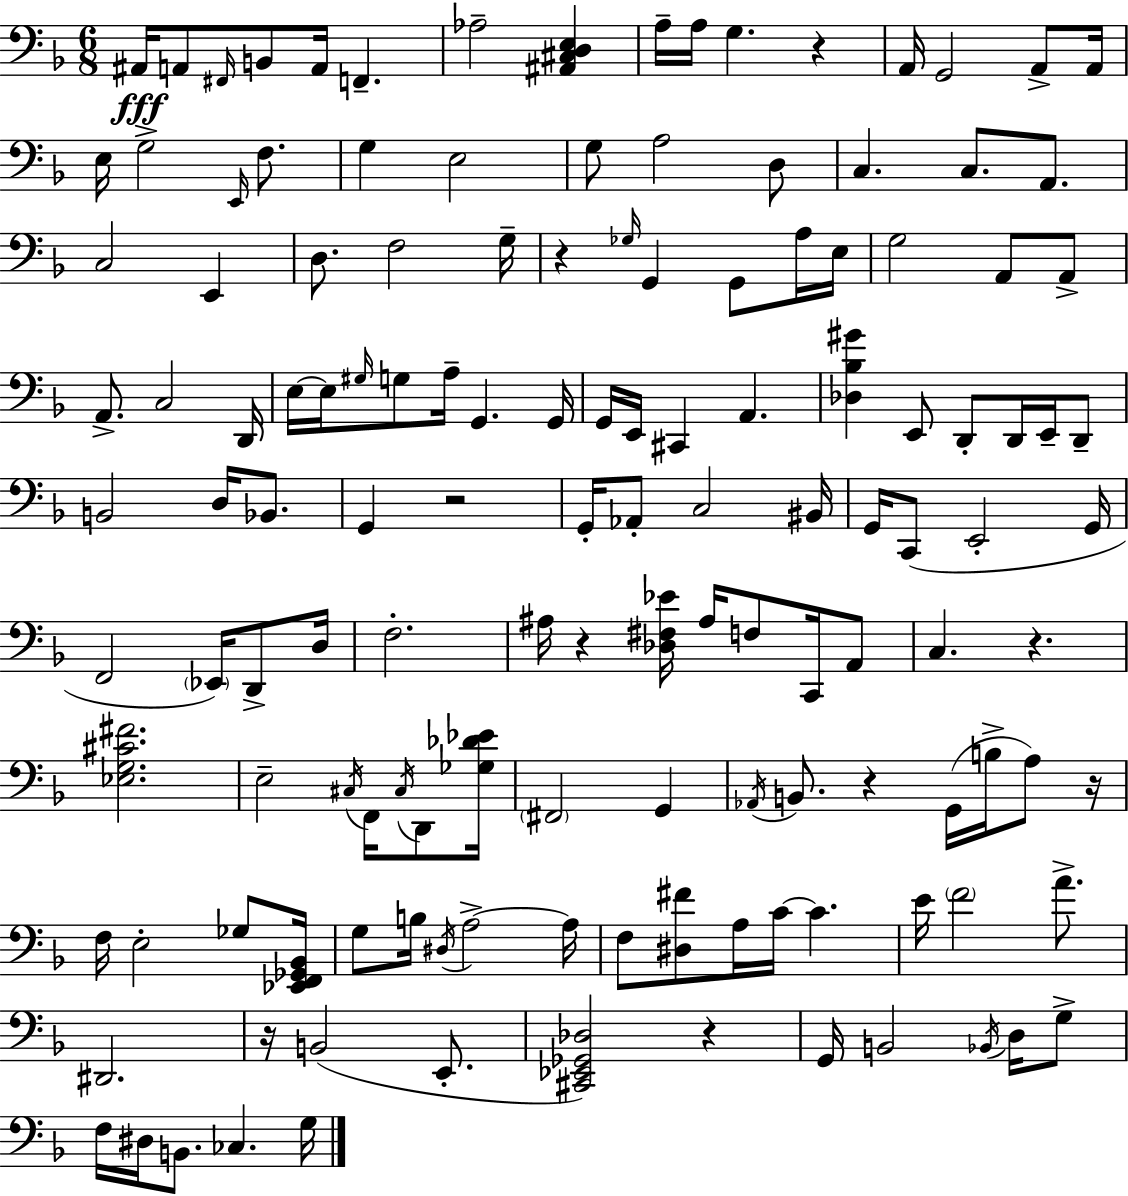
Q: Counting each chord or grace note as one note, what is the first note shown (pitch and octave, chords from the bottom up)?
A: A#2